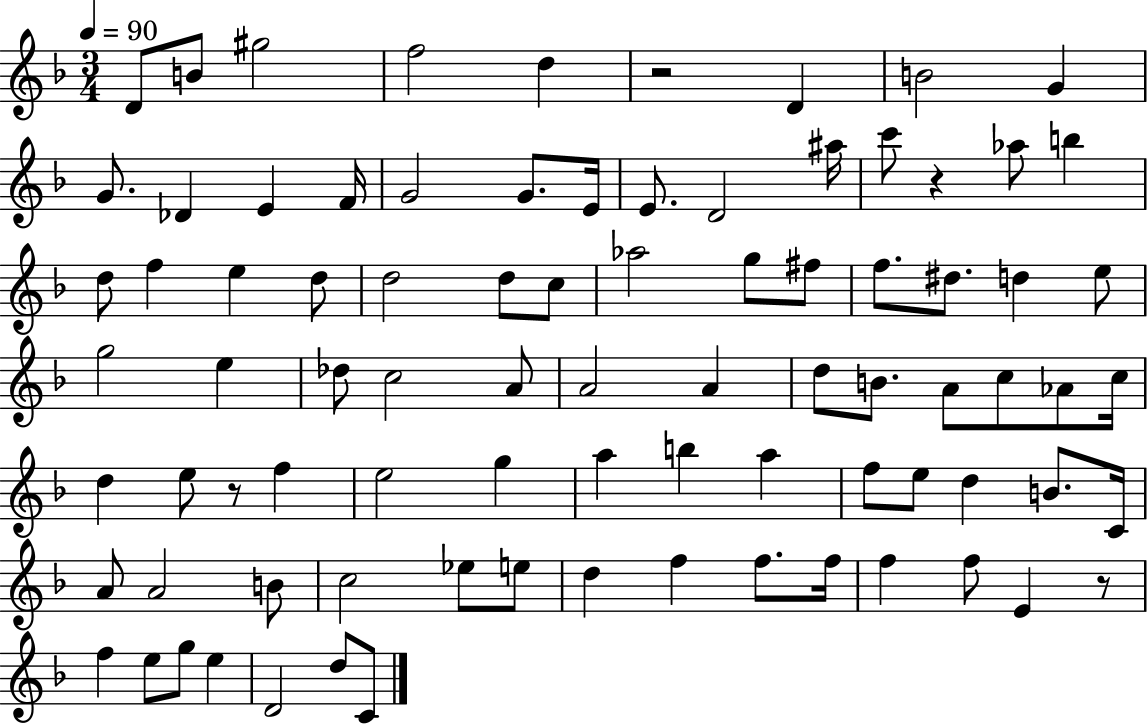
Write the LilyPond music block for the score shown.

{
  \clef treble
  \numericTimeSignature
  \time 3/4
  \key f \major
  \tempo 4 = 90
  d'8 b'8 gis''2 | f''2 d''4 | r2 d'4 | b'2 g'4 | \break g'8. des'4 e'4 f'16 | g'2 g'8. e'16 | e'8. d'2 ais''16 | c'''8 r4 aes''8 b''4 | \break d''8 f''4 e''4 d''8 | d''2 d''8 c''8 | aes''2 g''8 fis''8 | f''8. dis''8. d''4 e''8 | \break g''2 e''4 | des''8 c''2 a'8 | a'2 a'4 | d''8 b'8. a'8 c''8 aes'8 c''16 | \break d''4 e''8 r8 f''4 | e''2 g''4 | a''4 b''4 a''4 | f''8 e''8 d''4 b'8. c'16 | \break a'8 a'2 b'8 | c''2 ees''8 e''8 | d''4 f''4 f''8. f''16 | f''4 f''8 e'4 r8 | \break f''4 e''8 g''8 e''4 | d'2 d''8 c'8 | \bar "|."
}